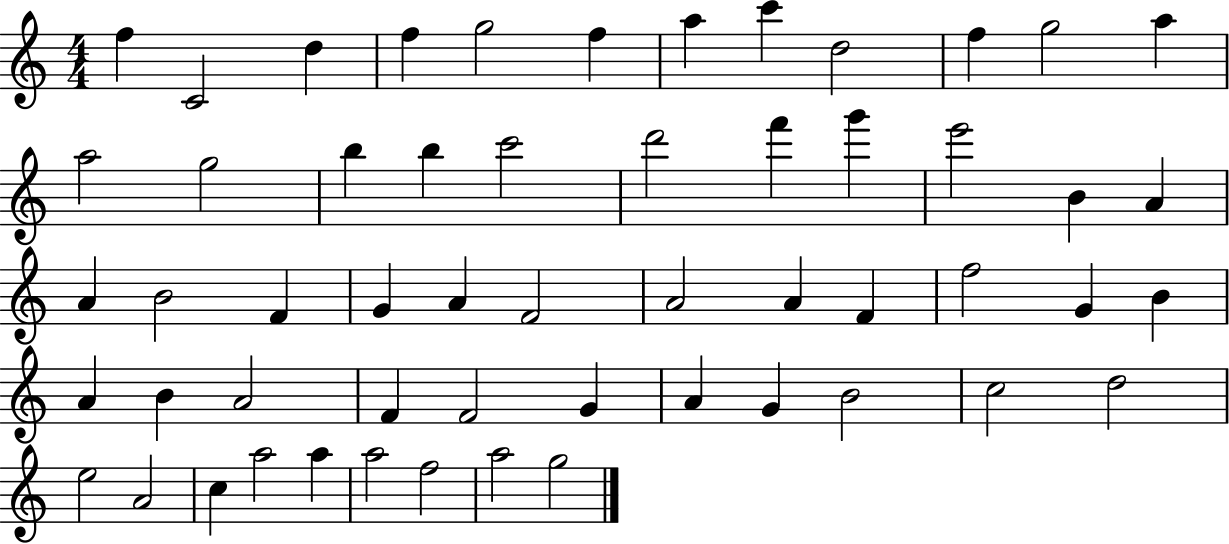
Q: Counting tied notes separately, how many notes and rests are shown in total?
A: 55